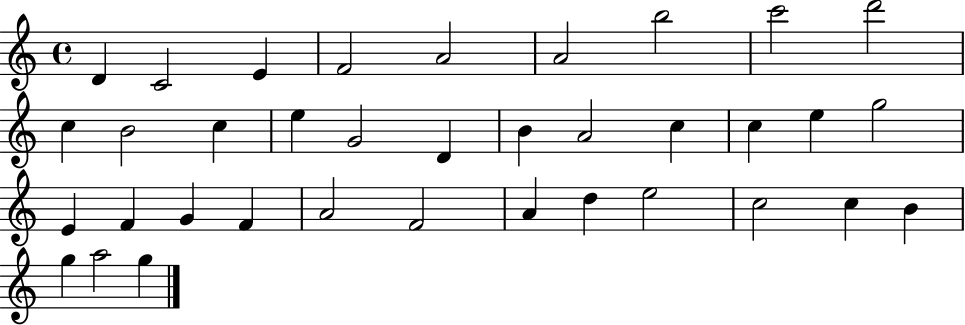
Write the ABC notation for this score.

X:1
T:
M:C
L:1/8
K:C
D2 C4 E2 | F4 A4 | A4 b4 | c'4 d'4 |
c2 B4 c2 | e2 G4 D2 | B2 A4 c2 | c2 e2 g4 |
E2 F2 G2 F2 | A4 F4 | A2 d2 e4 | c4 c2 B2 |
g2 a4 g2 |]